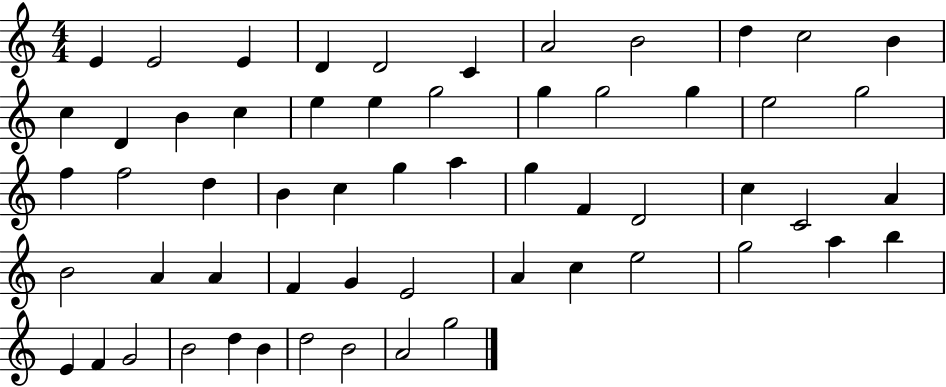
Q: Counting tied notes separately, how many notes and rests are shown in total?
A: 58